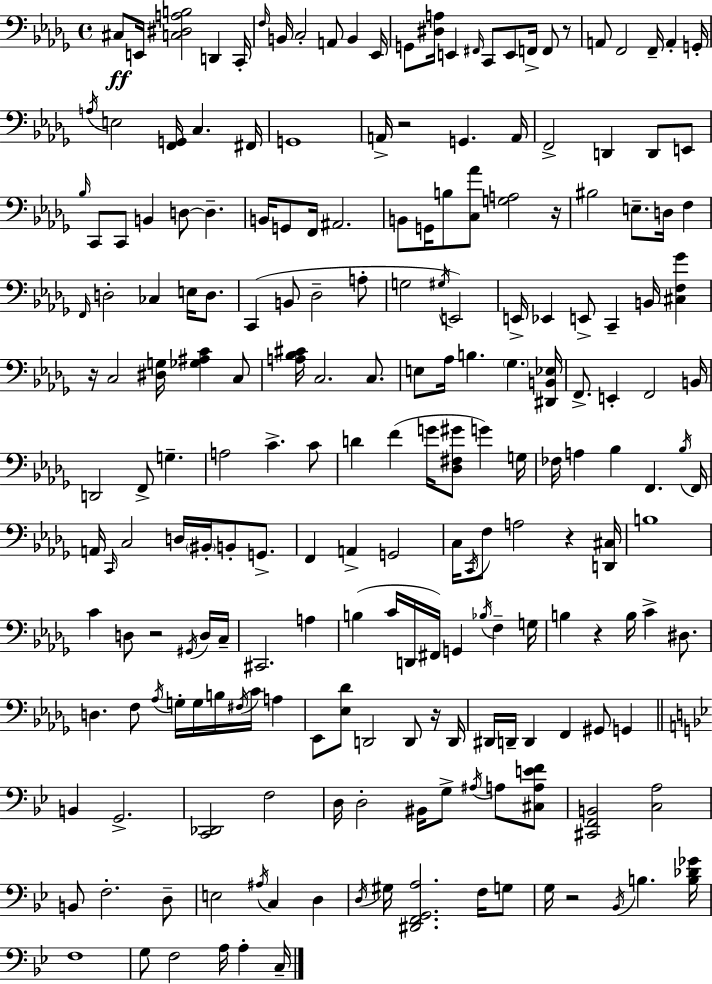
{
  \clef bass
  \time 4/4
  \defaultTimeSignature
  \key bes \minor
  cis8\ff e,16 <c dis a b>2 d,4 c,16-. | \grace { f16 } b,16 c2-. a,8 b,4 ees,16 | g,8 <dis a>16 e,4 \grace { fis,16 } c,8 e,8 f,16-> f,8 r8 | a,8 f,2 f,16-- a,4-. g,16-. | \break \acciaccatura { a16 } e2 <f, g,>16 c4. fis,16 | g,1 | a,16-> r2 g,4. a,16 | f,2-> d,4 d,8 e,8 | \break \grace { bes16 } c,8 c,8 b,4 d8~ d4.-- | b,16 g,8 f,16 ais,2. | b,8 g,16 b8 <c aes'>8 <g a>2 r16 | bis2 e8.-- d16 f4 | \break \grace { f,16 } d2-. ces4 e16 d8. | c,4( b,8 des2-- a8-. | g2 \acciaccatura { gis16 }) e,2 | e,16-> ees,4 e,8-> c,4-- b,16 <cis f ges'>4 | \break r16 c2 <dis g>16 <ges ais c'>4 c8 | <a bes cis'>16 c2. c8. | e8 aes16 b4. \parenthesize ges4. <dis, b, ees>16 | f,8.-> e,4-. f,2 b,16 | \break d,2 f,8-> g4.-- | a2 c'4.-> c'8 | d'4 f'4( g'16 <des fis gis'>8 g'4) g16 | fes16 a4 bes4 f,4. \acciaccatura { bes16 } f,16 | \break a,16 \grace { c,16 } c2 d16 \parenthesize bis,16-. b,8-. g,8.-> | f,4 a,4-> g,2 | c16 \acciaccatura { c,16 } f8 a2 r4 <d, cis>16 | b1 | \break c'4 d8 r2 \acciaccatura { gis,16 } d16 c16-- | cis,2. a4 | b4( c'16 d,16 fis,16) g,4 \acciaccatura { bes16 } f4-- g16 | b4 r4 b16 c'4-> dis8. | \break d4. f8 \acciaccatura { aes16 } g16-. g16 b16 \acciaccatura { fis16 } c'16 a4 | ees,8 <ees des'>8 d,2 d,8 r16 d,16 | dis,16 d,16-- d,4 f,4 gis,8 g,4 | \bar "||" \break \key bes \major b,4 g,2.-> | <c, des,>2 f2 | d16 d2-. bis,16 g8-> \acciaccatura { ais16 } a8 <cis a e' f'>8 | <cis, f, b,>2 <c a>2 | \break b,8 f2.-. d8-- | e2 \acciaccatura { ais16 } c4 d4 | \acciaccatura { d16 } gis16 <dis, f, g, a>2. f16 g8 | g16 r2 \acciaccatura { bes,16 } b4. <b des' ges'>16 | \break f1 | g8 f2 a16 a4-. c16-- | \bar "|."
}